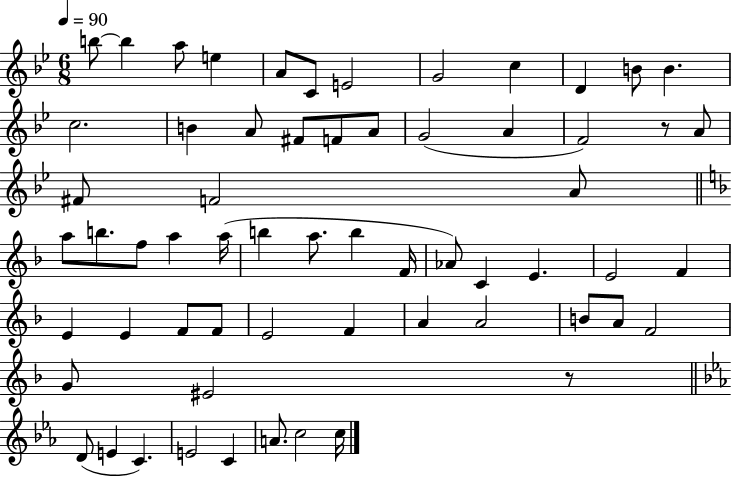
{
  \clef treble
  \numericTimeSignature
  \time 6/8
  \key bes \major
  \tempo 4 = 90
  b''8~ b''4 a''8 e''4 | a'8 c'8 e'2 | g'2 c''4 | d'4 b'8 b'4. | \break c''2. | b'4 a'8 fis'8 f'8 a'8 | g'2( a'4 | f'2) r8 a'8 | \break fis'8 f'2 a'8 | \bar "||" \break \key f \major a''8 b''8. f''8 a''4 a''16( | b''4 a''8. b''4 f'16 | aes'8) c'4 e'4. | e'2 f'4 | \break e'4 e'4 f'8 f'8 | e'2 f'4 | a'4 a'2 | b'8 a'8 f'2 | \break g'8 eis'2 r8 | \bar "||" \break \key c \minor d'8( e'4 c'4.) | e'2 c'4 | a'8. c''2 c''16 | \bar "|."
}